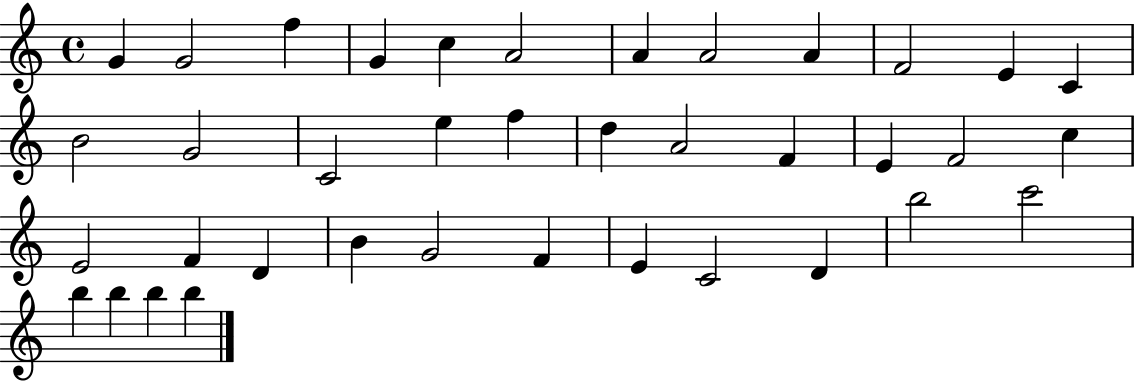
{
  \clef treble
  \time 4/4
  \defaultTimeSignature
  \key c \major
  g'4 g'2 f''4 | g'4 c''4 a'2 | a'4 a'2 a'4 | f'2 e'4 c'4 | \break b'2 g'2 | c'2 e''4 f''4 | d''4 a'2 f'4 | e'4 f'2 c''4 | \break e'2 f'4 d'4 | b'4 g'2 f'4 | e'4 c'2 d'4 | b''2 c'''2 | \break b''4 b''4 b''4 b''4 | \bar "|."
}